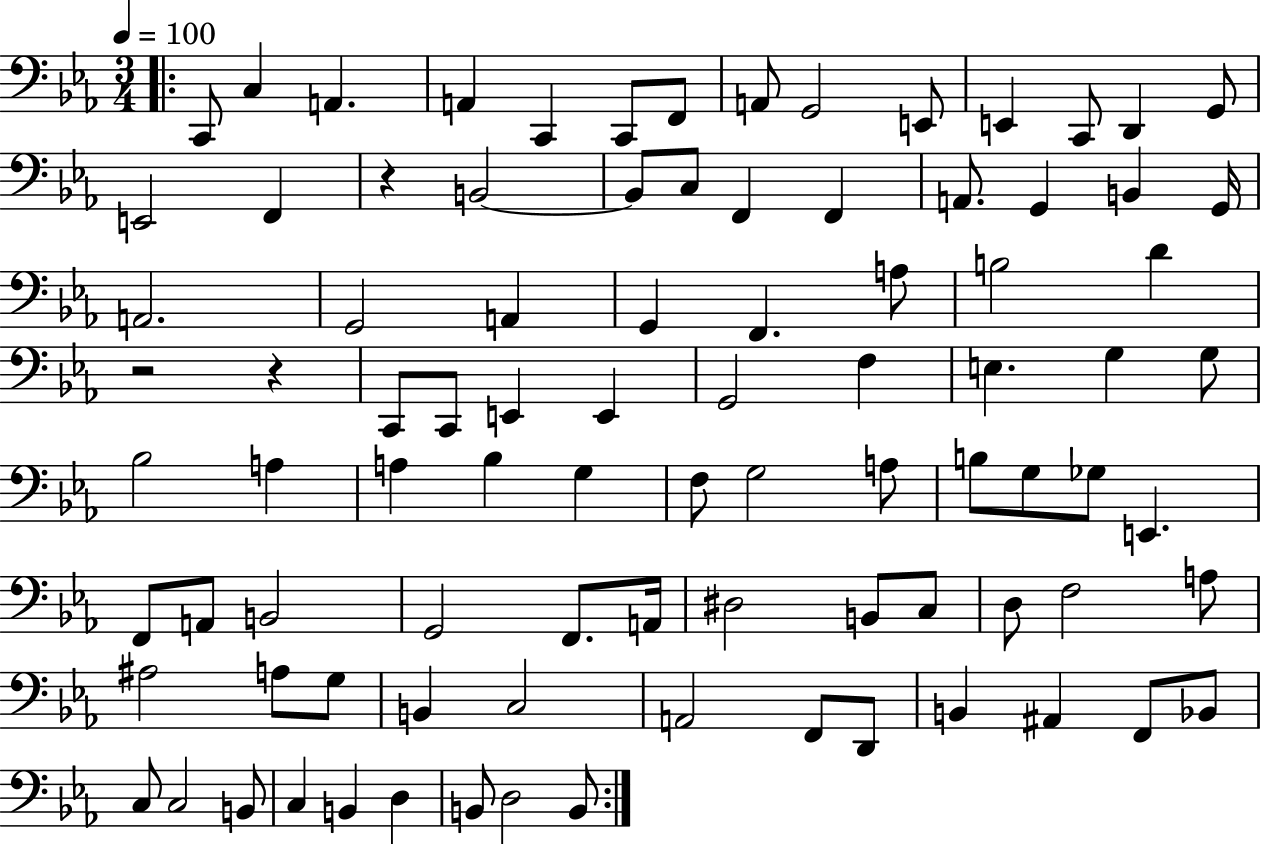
{
  \clef bass
  \numericTimeSignature
  \time 3/4
  \key ees \major
  \tempo 4 = 100
  \repeat volta 2 { \bar ".|:" c,8 c4 a,4. | a,4 c,4 c,8 f,8 | a,8 g,2 e,8 | e,4 c,8 d,4 g,8 | \break e,2 f,4 | r4 b,2~ | b,8 c8 f,4 f,4 | a,8. g,4 b,4 g,16 | \break a,2. | g,2 a,4 | g,4 f,4. a8 | b2 d'4 | \break r2 r4 | c,8 c,8 e,4 e,4 | g,2 f4 | e4. g4 g8 | \break bes2 a4 | a4 bes4 g4 | f8 g2 a8 | b8 g8 ges8 e,4. | \break f,8 a,8 b,2 | g,2 f,8. a,16 | dis2 b,8 c8 | d8 f2 a8 | \break ais2 a8 g8 | b,4 c2 | a,2 f,8 d,8 | b,4 ais,4 f,8 bes,8 | \break c8 c2 b,8 | c4 b,4 d4 | b,8 d2 b,8 | }
}